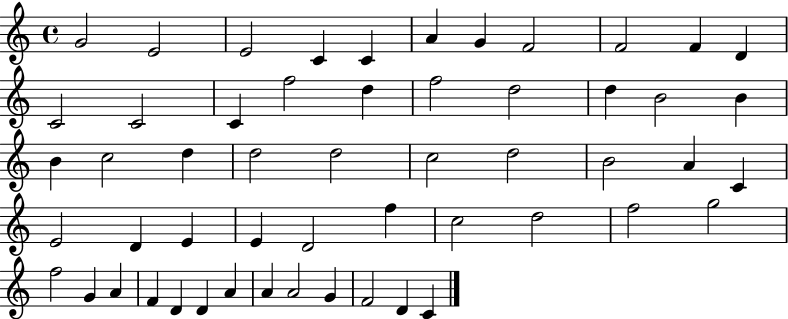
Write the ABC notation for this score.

X:1
T:
M:C
L:1/8
K:C
G4 E4 | E4 C2 C2 | A2 G2 F4 | F4 F2 D2 |
C4 C4 | C2 f4 d2 | f4 d4 | d2 B4 B2 |
B2 c4 d2 | d4 d4 | c4 d4 | B4 A2 C2 |
E4 D2 E2 | E2 D4 f2 | c4 d4 | f4 g4 |
f4 G2 A2 | F2 D2 D2 A2 | A2 A4 G2 | F4 D2 C2 |]